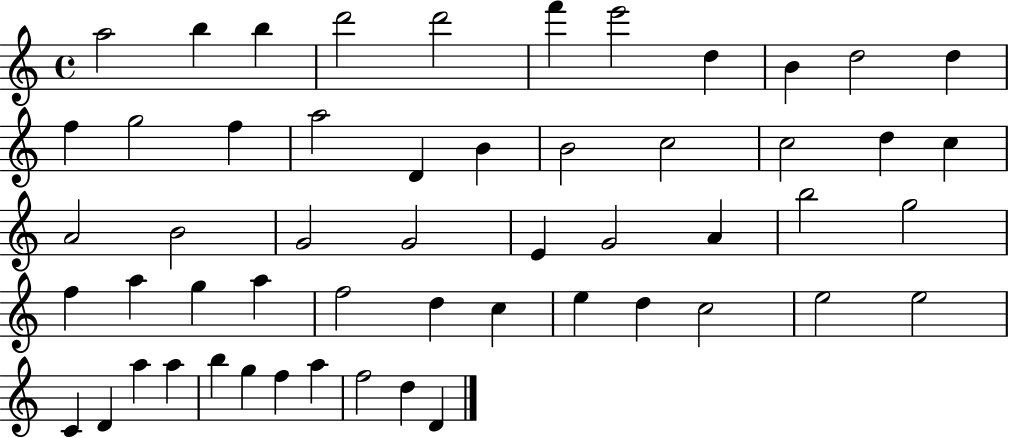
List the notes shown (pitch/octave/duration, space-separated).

A5/h B5/q B5/q D6/h D6/h F6/q E6/h D5/q B4/q D5/h D5/q F5/q G5/h F5/q A5/h D4/q B4/q B4/h C5/h C5/h D5/q C5/q A4/h B4/h G4/h G4/h E4/q G4/h A4/q B5/h G5/h F5/q A5/q G5/q A5/q F5/h D5/q C5/q E5/q D5/q C5/h E5/h E5/h C4/q D4/q A5/q A5/q B5/q G5/q F5/q A5/q F5/h D5/q D4/q